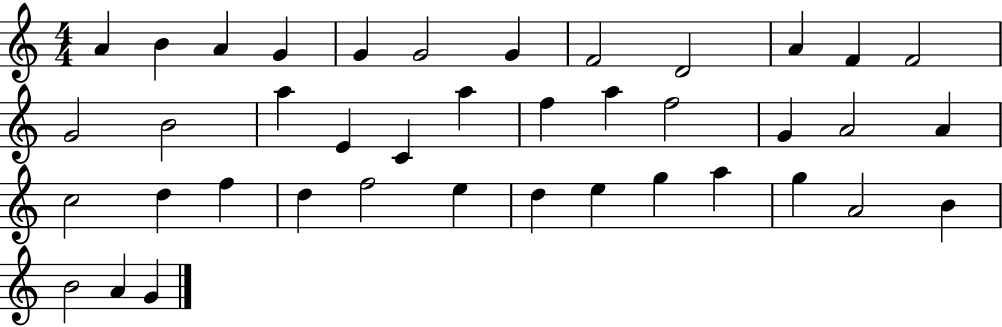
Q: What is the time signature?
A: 4/4